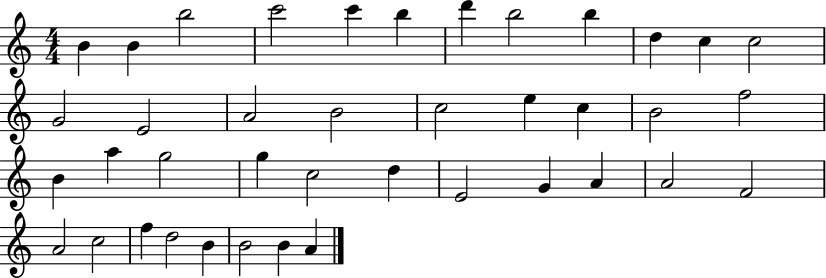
{
  \clef treble
  \numericTimeSignature
  \time 4/4
  \key c \major
  b'4 b'4 b''2 | c'''2 c'''4 b''4 | d'''4 b''2 b''4 | d''4 c''4 c''2 | \break g'2 e'2 | a'2 b'2 | c''2 e''4 c''4 | b'2 f''2 | \break b'4 a''4 g''2 | g''4 c''2 d''4 | e'2 g'4 a'4 | a'2 f'2 | \break a'2 c''2 | f''4 d''2 b'4 | b'2 b'4 a'4 | \bar "|."
}